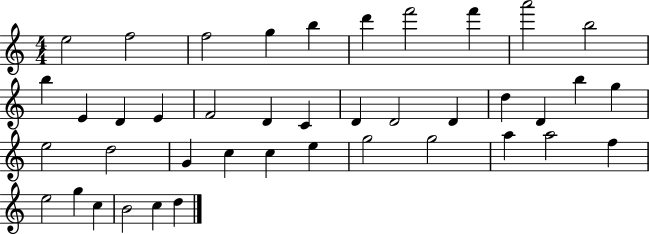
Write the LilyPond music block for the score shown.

{
  \clef treble
  \numericTimeSignature
  \time 4/4
  \key c \major
  e''2 f''2 | f''2 g''4 b''4 | d'''4 f'''2 f'''4 | a'''2 b''2 | \break b''4 e'4 d'4 e'4 | f'2 d'4 c'4 | d'4 d'2 d'4 | d''4 d'4 b''4 g''4 | \break e''2 d''2 | g'4 c''4 c''4 e''4 | g''2 g''2 | a''4 a''2 f''4 | \break e''2 g''4 c''4 | b'2 c''4 d''4 | \bar "|."
}